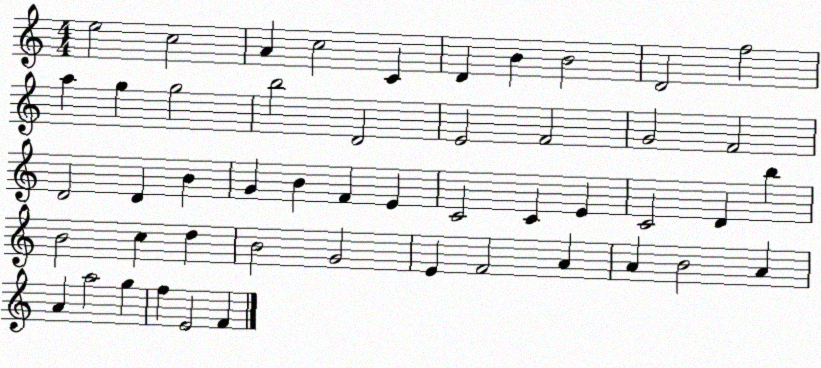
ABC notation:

X:1
T:
M:4/4
L:1/8
K:C
e4 c4 | A2 c4 C2 | D2 B2 B4 | D4 f4 |
a2 g2 g4 | b4 D4 | E4 F4 | G4 F4 |
D4 D2 B2 | G2 B2 F2 E2 | C4 C2 E2 | C4 D2 b2 |
B4 c2 d2 | B4 G4 | E2 F4 A2 | A2 B4 A2 |
A2 a4 g2 | f2 E4 F2 |]